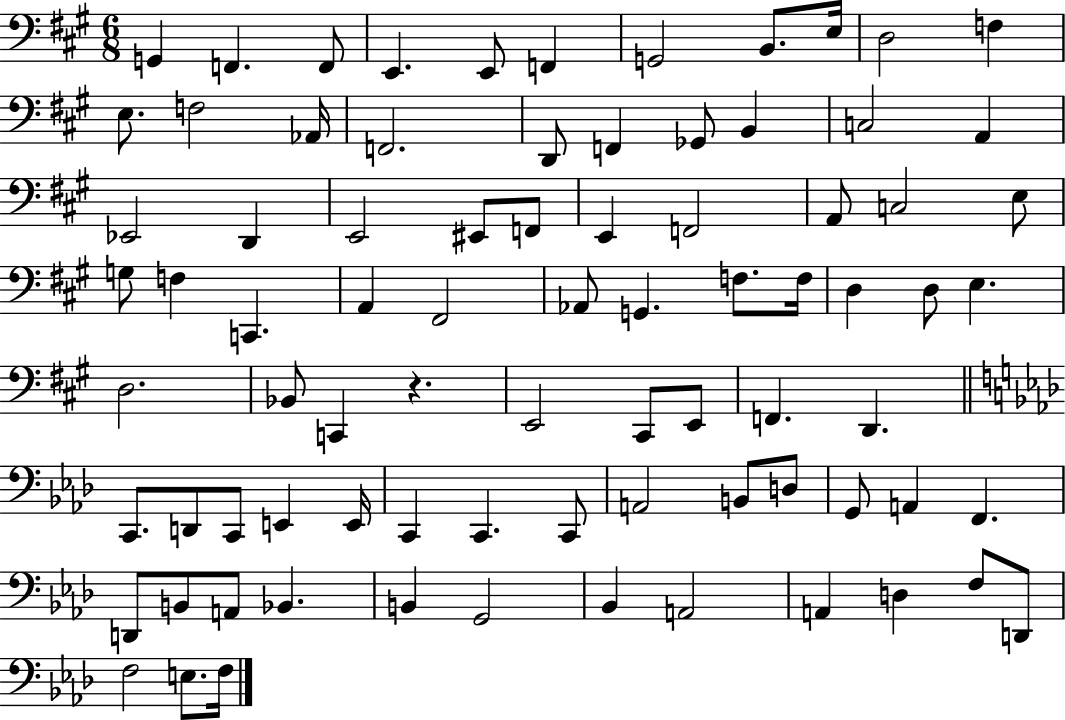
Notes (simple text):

G2/q F2/q. F2/e E2/q. E2/e F2/q G2/h B2/e. E3/s D3/h F3/q E3/e. F3/h Ab2/s F2/h. D2/e F2/q Gb2/e B2/q C3/h A2/q Eb2/h D2/q E2/h E#2/e F2/e E2/q F2/h A2/e C3/h E3/e G3/e F3/q C2/q. A2/q F#2/h Ab2/e G2/q. F3/e. F3/s D3/q D3/e E3/q. D3/h. Bb2/e C2/q R/q. E2/h C#2/e E2/e F2/q. D2/q. C2/e. D2/e C2/e E2/q E2/s C2/q C2/q. C2/e A2/h B2/e D3/e G2/e A2/q F2/q. D2/e B2/e A2/e Bb2/q. B2/q G2/h Bb2/q A2/h A2/q D3/q F3/e D2/e F3/h E3/e. F3/s